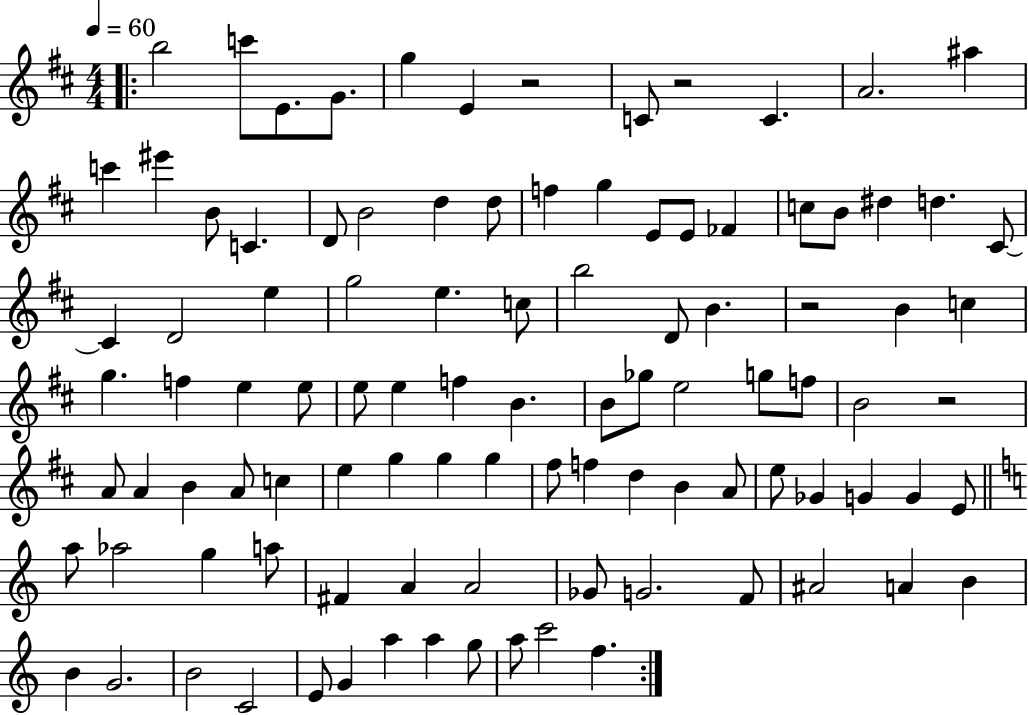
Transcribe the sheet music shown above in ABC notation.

X:1
T:
M:4/4
L:1/8
Q:1/4=60
K:D
|: b4 =c' E3/2 G3/2 | g2 E2 z4 | =C z4 =C3 | A6 ^a2 |
=c'2 ^e'2 B =C3 | D B4 d2 d | =f2 g2 E E _F2 | =c B ^d2 =d3 ^C- |
C2 D4 e2 | g4 e3 =c | b4 D B3 | z4 B2 =c2 |
g3 =f2 e2 e | e e2 =f2 B3 | B _g e4 =g =f | B4 z4 |
A A2 B2 A =c2 | e2 g2 g2 g2 | f =f2 d2 B2 A | e _G2 =G2 =G2 E ||
K:C
a _a4 g2 =a | ^F2 A2 A4 | _G =G6 F | ^A4 =A2 B2 |
B2 G6 | B4 C4 | E G2 a2 a2 g | a c'4 f3 :|